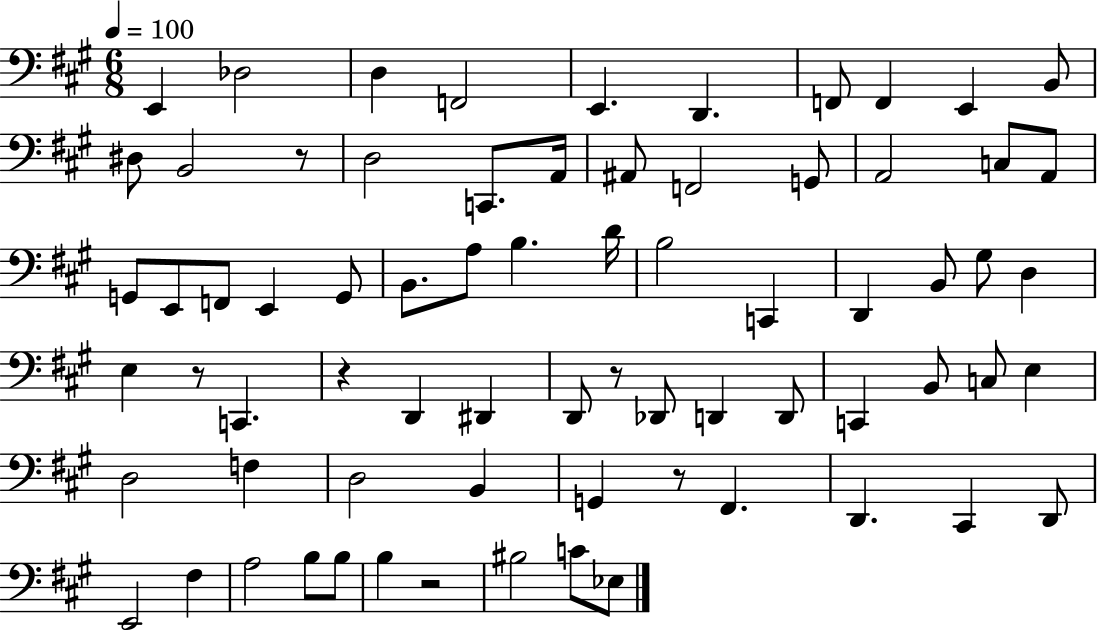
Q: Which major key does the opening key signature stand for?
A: A major